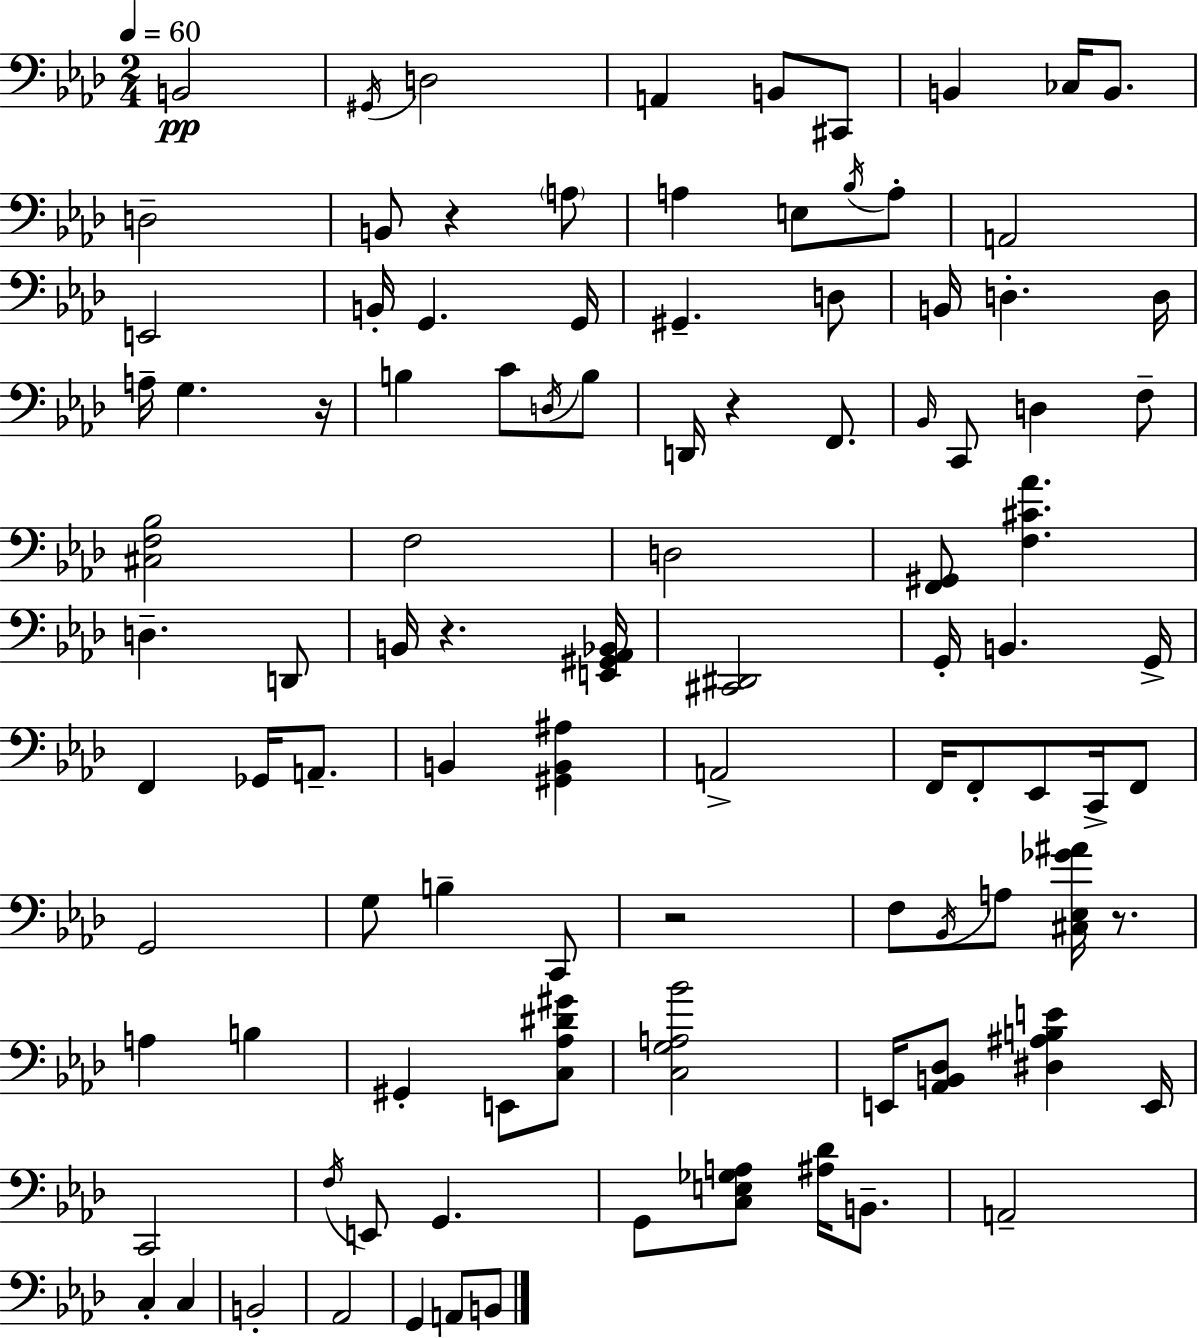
X:1
T:
M:2/4
L:1/8
Q:1/4=60
K:Ab clef=bass
!pp!=B,,4 | {/^G,,/2} =D,4 | =A,,2 =B,, ^C,, | =B,,2 _C,/2 =B,,3/2 |
!tenuto!=D,4 | =B,, z2 =A, | =A,2 =E, {/B,/2} .=A, | =A,,4 |
=E,,4 | .=B,,/2 G,,3 G,,/2 | !tenuto!^G,,3 =D, | =B,,/2 .=D,3 =D,/2 |
!tenuto!=A,/2 G,3 z/2 | =B,2 C {/=D,/2} =B, | =D,,/2 z2 F,,3/2 | {B,,/2} C,, =D,2 !tenuto!F, |
[^C,F,B,]4 | F,4 | =D,4 | [F,,^G,,] [F,^CA]3 |
!tenuto!=D,3 =D,, | =B,,/2 z3 [=E,,^G,,A,,_B,,]/2 | [^C,,^D,,]4 | .G,,/2 =B,,3 !accent!G,,/2 |
F,,2 _G,,/2 !tenuto!=A,,3/2 | =B,,2 [^G,,=B,,^A,]2 | !accent!=A,,4 | F,,/2 .F,, E,, !accent!C,,/2 F,, |
G,,4 | G, !tenuto!=B,2 C,, | z4 | F, {/B,,/2} =A, [^C,E,_G^A]/2 z3/2 |
=A,2 =B,2 | .^G,,2 =E,, [C,A,^D^G] | [C,G,=A,B]4 | =E,,/2 [A,,=B,,D,] [^D,^A,=B,=E]2 =E,,/2 |
C,,4 | {/F,/2} =E,, G,,3 | G,, [C,=E,_G,=A,] [^A,D]/2 !tenuto!=B,,3/2 | !tenuto!=A,,4 |
.C,2 C,2 | .=B,,4 | A,,4 | G,,2 =A,, =B,, |]